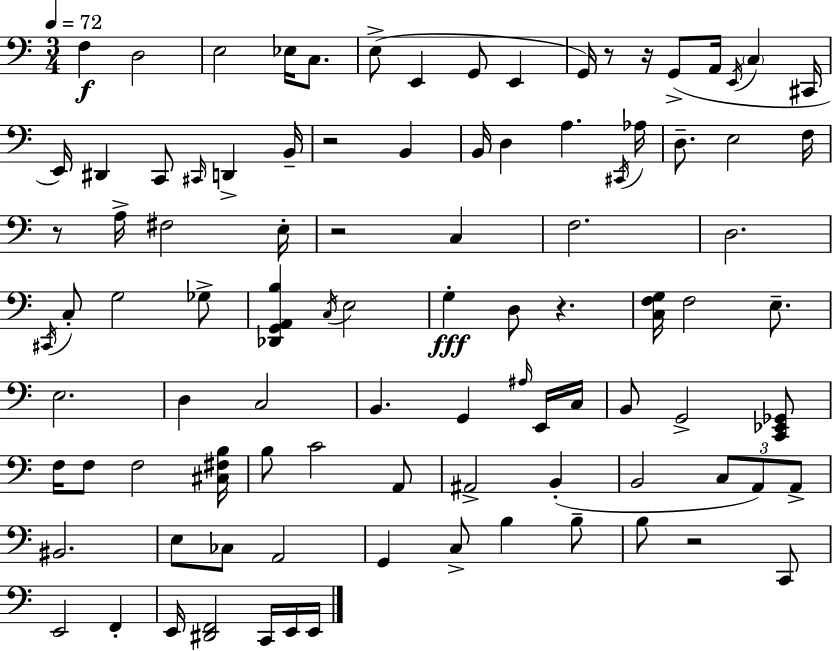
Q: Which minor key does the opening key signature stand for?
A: A minor